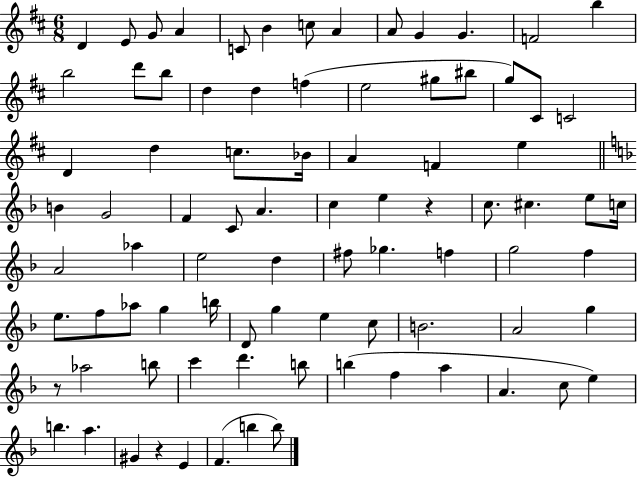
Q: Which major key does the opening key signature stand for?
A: D major